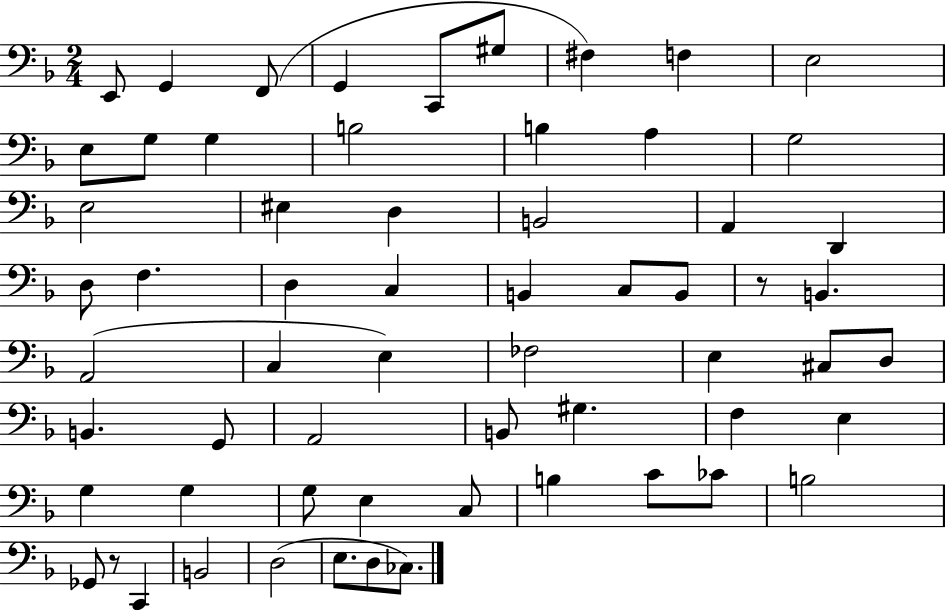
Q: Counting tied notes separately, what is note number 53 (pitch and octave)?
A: B3